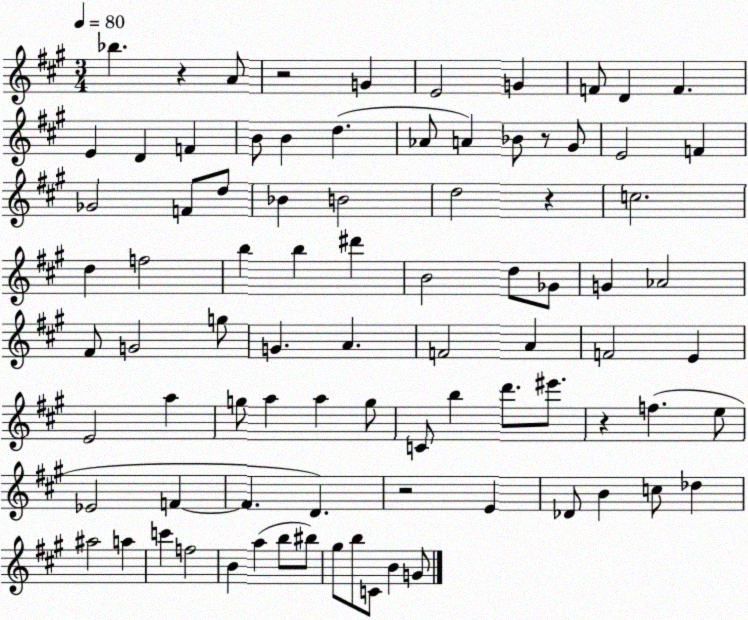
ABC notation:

X:1
T:
M:3/4
L:1/8
Q:1/4=80
K:A
_b3 z2 A | z4 =G2 | E4 =G2 | =F D2 =F3 |
E2 D2 =F2 | B B2 (d3 | _A =A2) _B z G | E4 =F2 |
_G4 =F d | _B2 =B4 | d4 z2 | =c6 |
d2 =f4 | b2 b2 ^d'2 | B4 d _G | =G2 _A4 |
F =G4 =g | =G3 A3 | =F4 A2 | =F4 E2 |
E4 a2 | =g a2 a2 =g | =C b2 d'3/2 ^e'3/2 | z2 (=f3 e |
_E4 =F2- | =F3 D3) | z4 E2 | _D B2 =c _d2 |
^a4 =a2 | =c'2 =f4 | B2 (a2 b ^b) | g b =C B2 =G |]